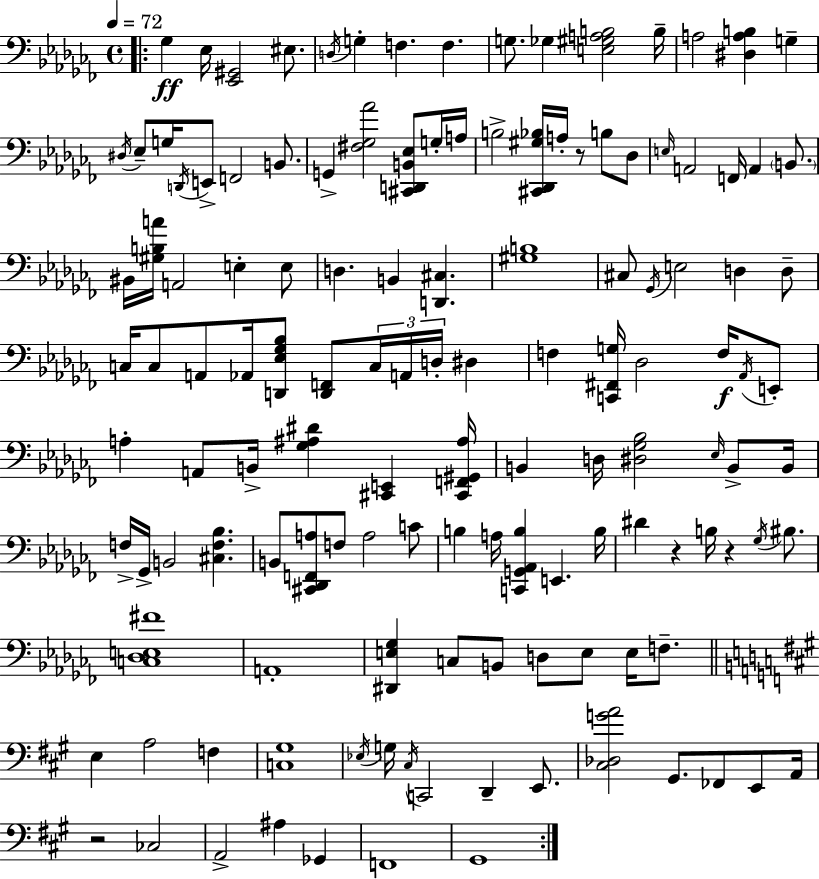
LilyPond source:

{
  \clef bass
  \time 4/4
  \defaultTimeSignature
  \key aes \minor
  \tempo 4 = 72
  \repeat volta 2 { \bar ".|:" ges4\ff ees16 <ees, gis,>2 eis8. | \acciaccatura { d16 } g4-. f4. f4. | g8. ges4 <e gis a b>2 b16-- | a2 <dis a b>4 g4-- | \break \acciaccatura { dis16 } ees8-- g16 \acciaccatura { d,16 } e,8-> f,2 b,8. | g,4-> <fis ges aes'>2 <cis, d, b, ees>8 g16-. a16 | b2-> <cis, des, gis bes>16 a16-. r8 b8 des8 | \grace { e16 } a,2 f,16 a,4 \parenthesize b,8. | \break bis,16 <gis b a'>16 a,2 e4-. e8 | d4. b,4 <d, cis>4. | <gis b>1 | cis8 \acciaccatura { ges,16 } e2 d4 d8-- | \break c16 c8 a,8 aes,16 <d, ees ges bes>8 <d, f,>8 \tuplet 3/2 { c16 a,16 d16-. } dis4 | f4 <c, fis, g>16 des2 f16\f \acciaccatura { aes,16 } e,8-. | a4-. a,8 b,16-> <ges ais dis'>4 <cis, e,>4 <cis, f, gis, ais>16 | b,4 d16 <dis ges bes>2 \grace { ees16 } b,8-> b,16 | \break f16-> ges,16-> b,2 <cis f bes>4. | b,8 <cis, des, f, a>8 f8 a2 c'8 | b4 a16 <c, g, aes, b>4 e,4. b16 | dis'4 r4 b16 r4 \acciaccatura { ges16 } bis8. | \break <c des e fis'>1 | a,1-. | <dis, e ges>4 c8 b,8 d8 e8 e16 f8.-- | \bar "||" \break \key a \major e4 a2 f4 | <c gis>1 | \acciaccatura { ees16 } g16 \acciaccatura { cis16 } c,2 d,4-- e,8. | <cis des g' a'>2 gis,8. fes,8 e,8 a,16 | \break r2 ces2 | a,2-> ais4 ges,4 | f,1 | gis,1 | \break }
}